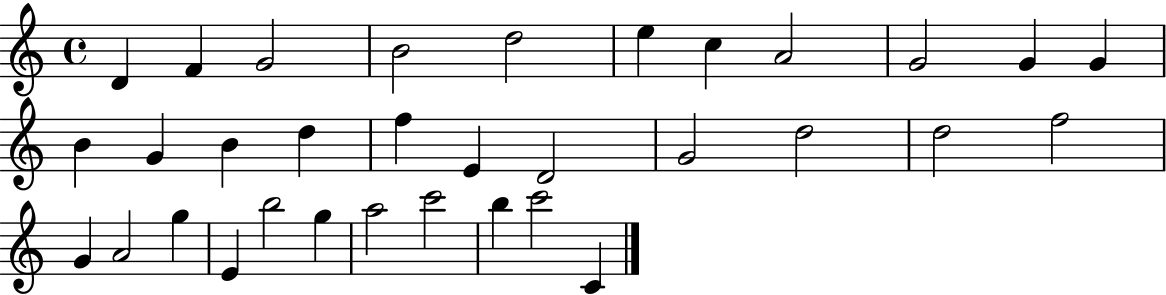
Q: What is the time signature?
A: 4/4